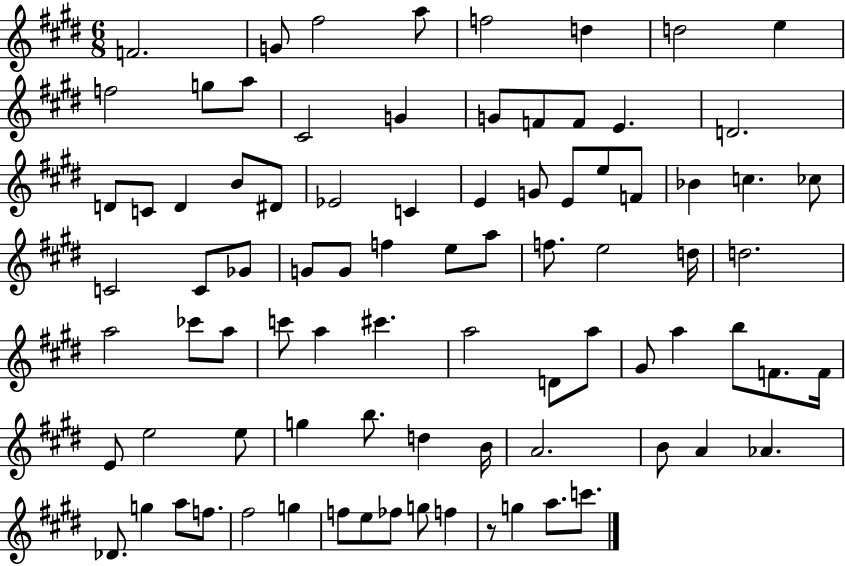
{
  \clef treble
  \numericTimeSignature
  \time 6/8
  \key e \major
  f'2. | g'8 fis''2 a''8 | f''2 d''4 | d''2 e''4 | \break f''2 g''8 a''8 | cis'2 g'4 | g'8 f'8 f'8 e'4. | d'2. | \break d'8 c'8 d'4 b'8 dis'8 | ees'2 c'4 | e'4 g'8 e'8 e''8 f'8 | bes'4 c''4. ces''8 | \break c'2 c'8 ges'8 | g'8 g'8 f''4 e''8 a''8 | f''8. e''2 d''16 | d''2. | \break a''2 ces'''8 a''8 | c'''8 a''4 cis'''4. | a''2 d'8 a''8 | gis'8 a''4 b''8 f'8. f'16 | \break e'8 e''2 e''8 | g''4 b''8. d''4 b'16 | a'2. | b'8 a'4 aes'4. | \break des'8. g''4 a''8 f''8. | fis''2 g''4 | f''8 e''8 fes''8 g''8 f''4 | r8 g''4 a''8. c'''8. | \break \bar "|."
}